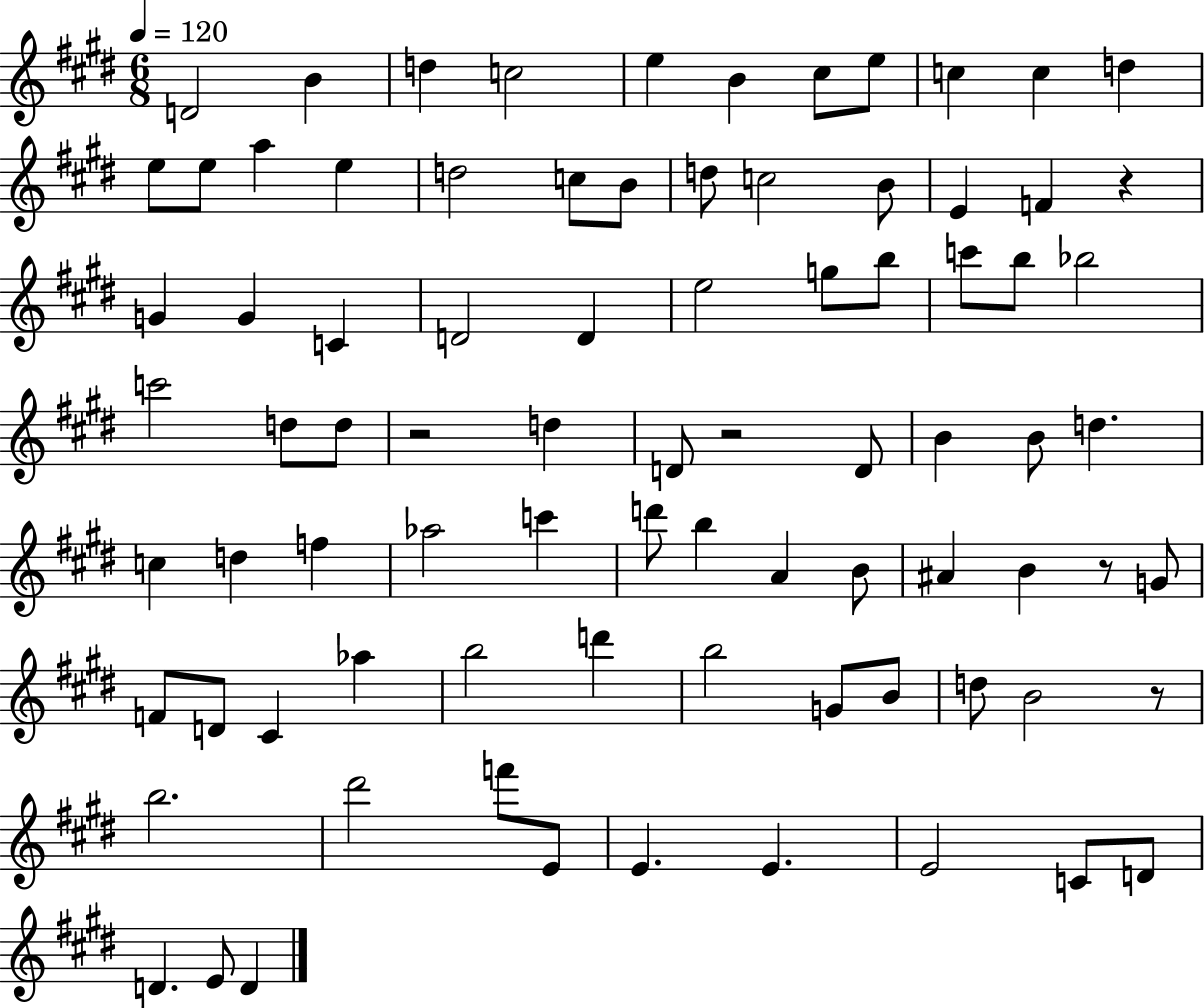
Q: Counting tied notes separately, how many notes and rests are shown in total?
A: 83